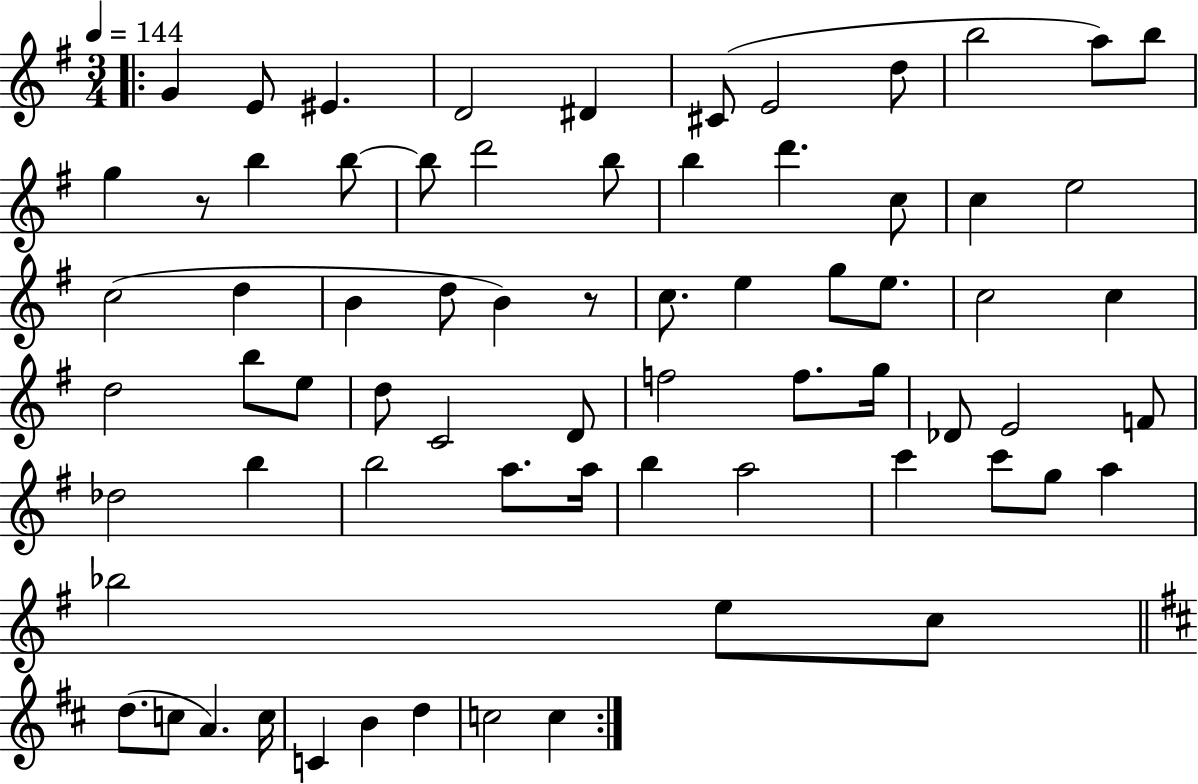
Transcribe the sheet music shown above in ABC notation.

X:1
T:
M:3/4
L:1/8
Q:1/4=144
K:G
|: G2 E ^E3 | D4 ^D2 | (^C E4 d | b4 a) b |
g2 z b2 b- | b d'4 b | b2 d'3 c | c2 e4 |
(c4 d2 | B2 d B2) z | c3/2 e2 g e3/2 | c4 c2 |
d4 b e | d C4 D | =f4 =f3/2 g/2 | _D E4 =F |
_d4 b2 | b4 a3/2 a/2 | b2 a4 | c'2 c' g a2 |
_b4 e c ||
K:Bm
(d3/2 =c A3) =c/2 | =C2 B2 d2 | =c4 =c2 :|